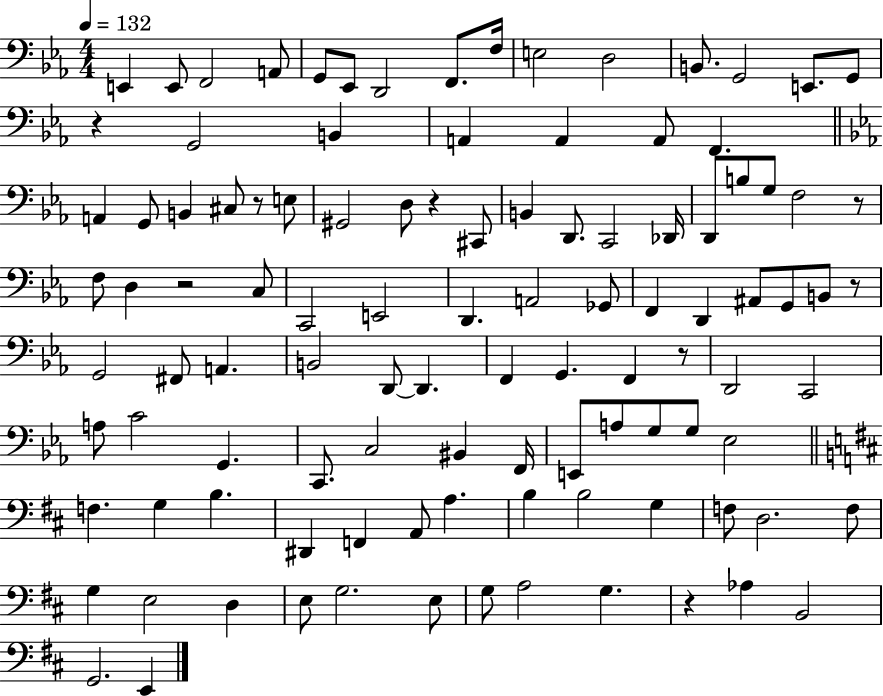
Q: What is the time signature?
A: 4/4